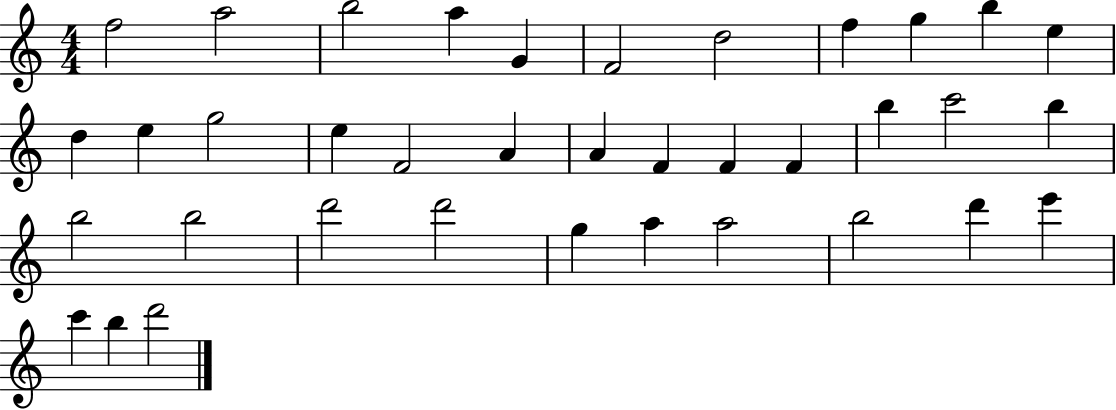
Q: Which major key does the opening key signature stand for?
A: C major